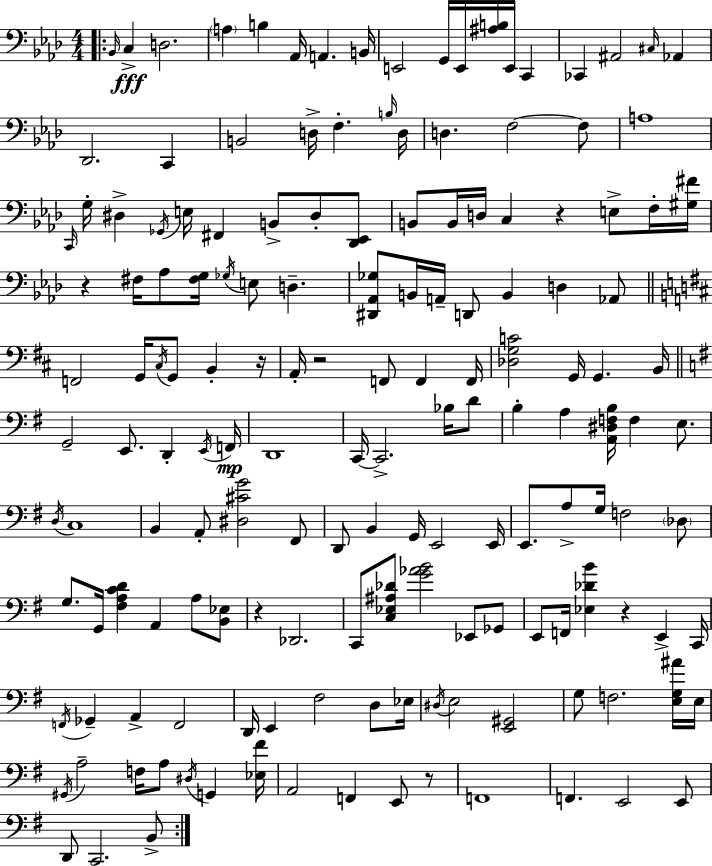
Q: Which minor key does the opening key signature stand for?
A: F minor